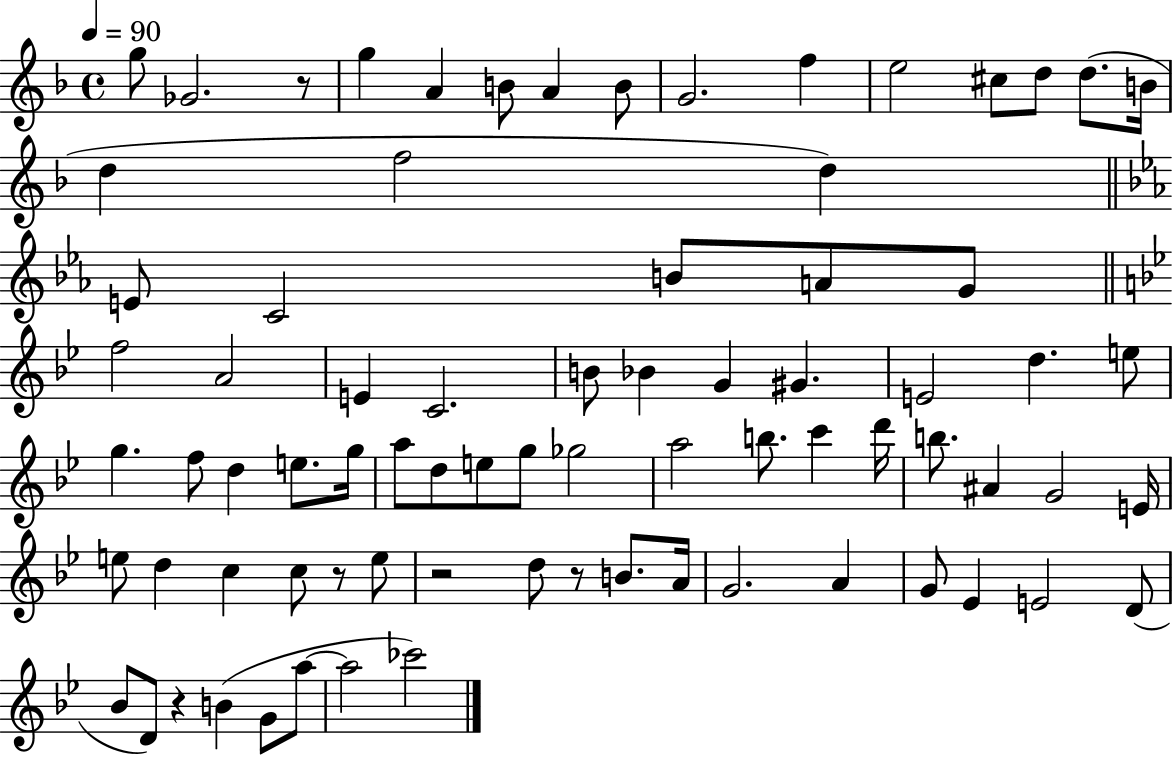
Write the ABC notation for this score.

X:1
T:
M:C
L:1/8
Q:1/4=90
K:F
g _G6 z | g2 A2 =B A2 =B | G6 f2 | e4 ^c d (d3/2 =B/2 |
d2 f4 d2) ||
K:Eb
=E C4 =B =A G ||
K:Bb
f4 A4 | =E2 C6 | =B _B2 G2 ^G3 | =E4 d3 =e |
g3 f d2 =e3/2 g/2 | a d =e g _g4 | a4 =b3/2 c'2 d'/2 | =b3/2 ^A2 G4 =E/2 |
=e d2 c2 c z =e | z4 d z =B3/2 A/2 | G6 A2 | G E2 =E4 (D |
B D) z2 (=B2 G a- | a4 _c'4) |]